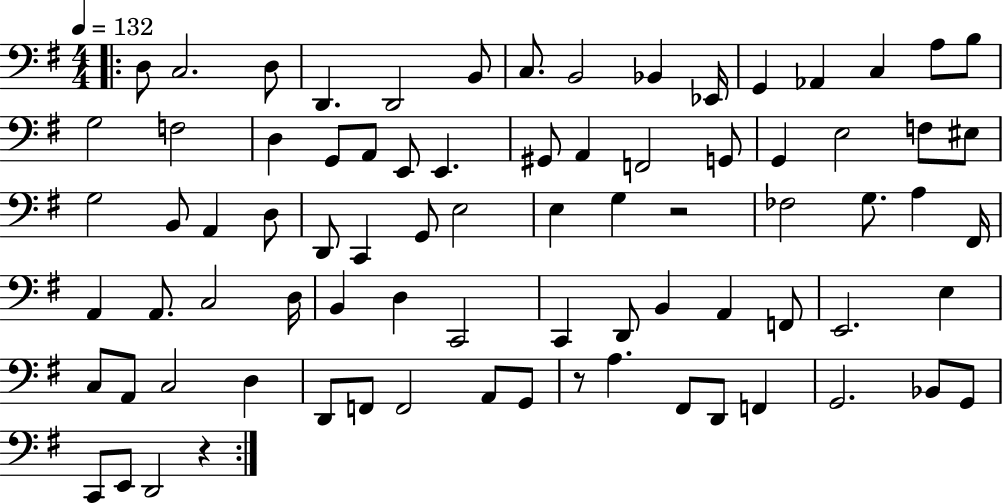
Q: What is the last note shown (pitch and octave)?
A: D2